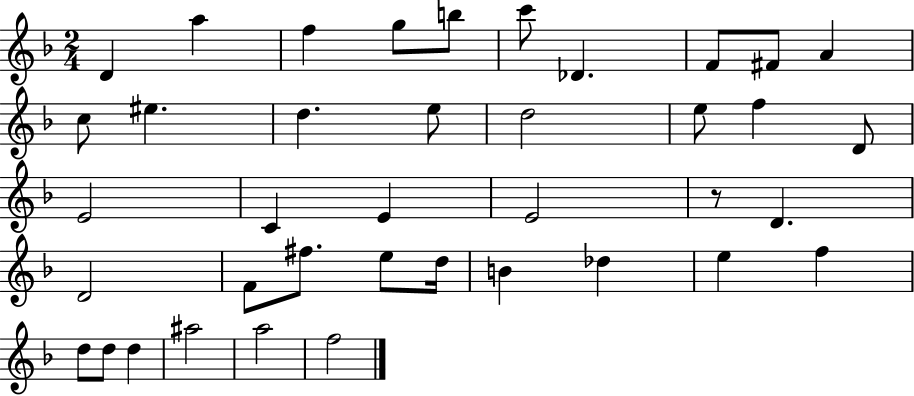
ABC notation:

X:1
T:
M:2/4
L:1/8
K:F
D2 a2 | f2 g =b | c' _D3 | F ^F A2 |
c ^e3 | d3 e | d4 | e f2 D |
E4 | C2 E2 | E4 | z D3 |
D4 | F ^f3/2 e d/2 | =B2 _d2 | e2 f2 |
d d d2 | ^a4 | a4 | f4 |]